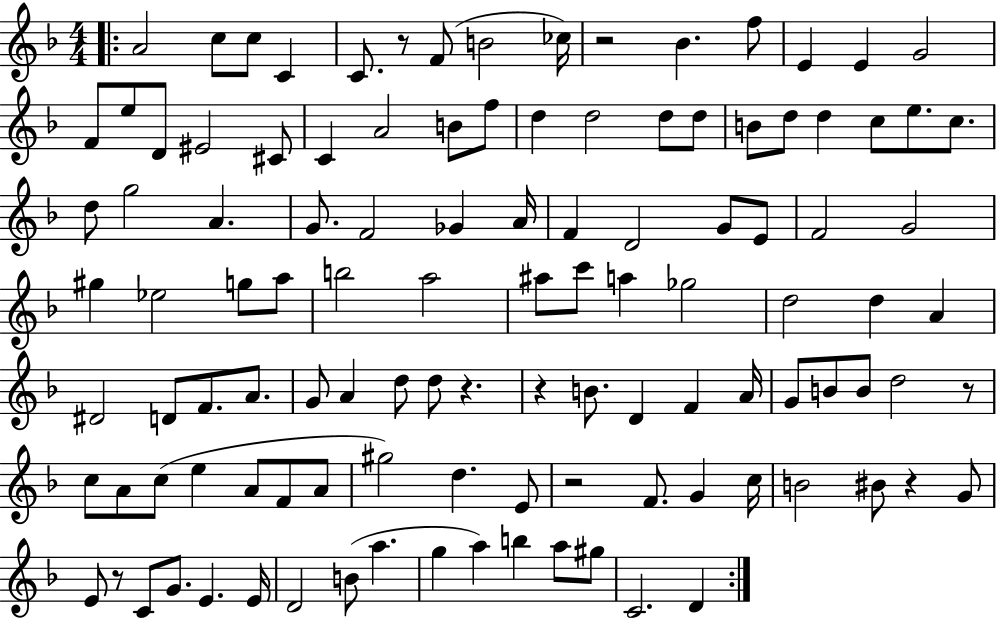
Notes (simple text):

A4/h C5/e C5/e C4/q C4/e. R/e F4/e B4/h Cb5/s R/h Bb4/q. F5/e E4/q E4/q G4/h F4/e E5/e D4/e E#4/h C#4/e C4/q A4/h B4/e F5/e D5/q D5/h D5/e D5/e B4/e D5/e D5/q C5/e E5/e. C5/e. D5/e G5/h A4/q. G4/e. F4/h Gb4/q A4/s F4/q D4/h G4/e E4/e F4/h G4/h G#5/q Eb5/h G5/e A5/e B5/h A5/h A#5/e C6/e A5/q Gb5/h D5/h D5/q A4/q D#4/h D4/e F4/e. A4/e. G4/e A4/q D5/e D5/e R/q. R/q B4/e. D4/q F4/q A4/s G4/e B4/e B4/e D5/h R/e C5/e A4/e C5/e E5/q A4/e F4/e A4/e G#5/h D5/q. E4/e R/h F4/e. G4/q C5/s B4/h B#4/e R/q G4/e E4/e R/e C4/e G4/e. E4/q. E4/s D4/h B4/e A5/q. G5/q A5/q B5/q A5/e G#5/e C4/h. D4/q